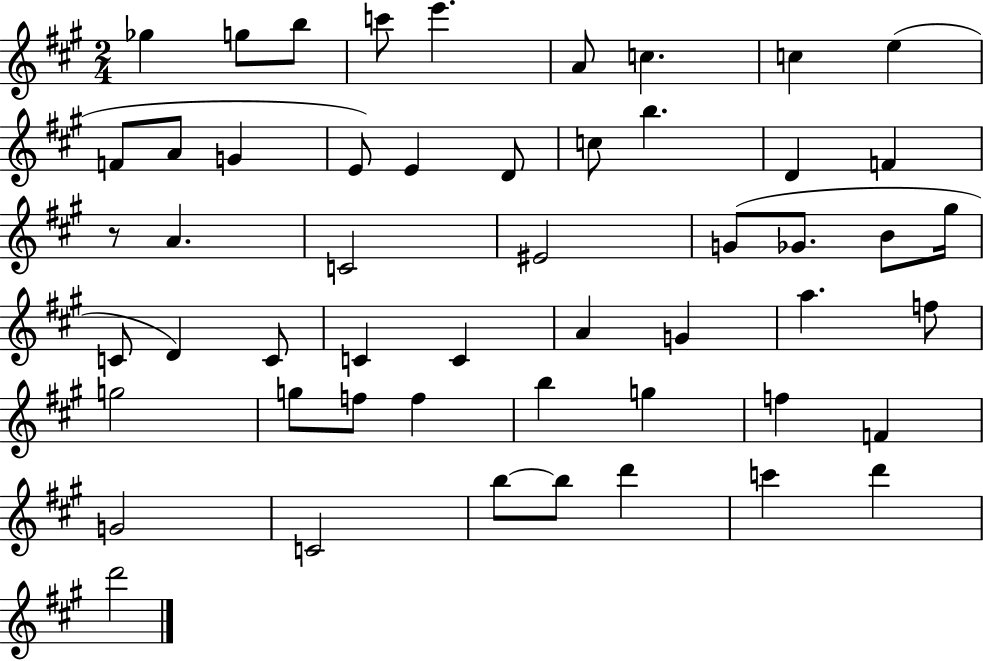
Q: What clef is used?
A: treble